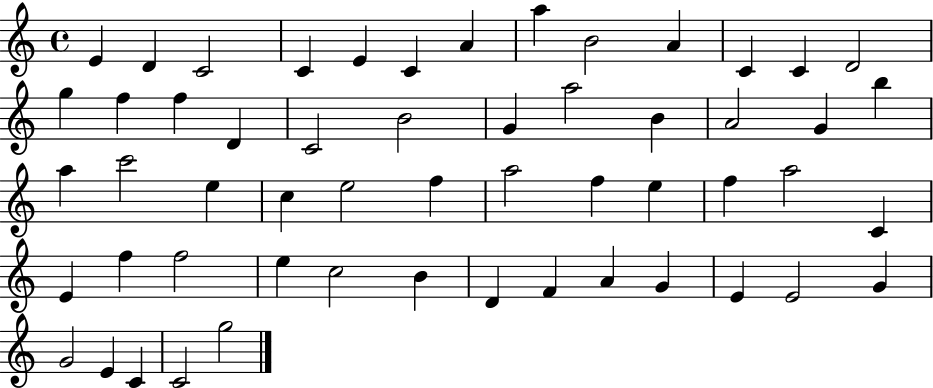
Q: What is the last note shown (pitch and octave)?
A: G5